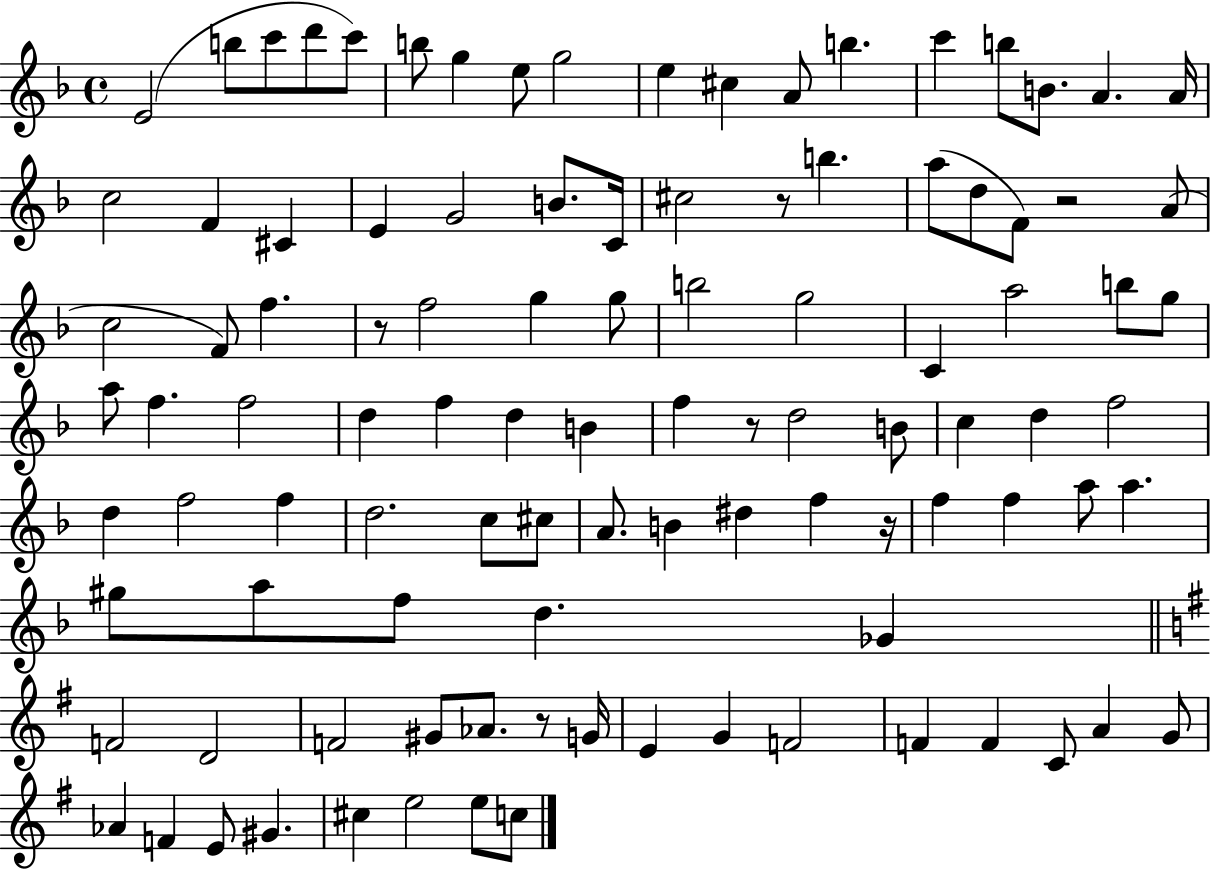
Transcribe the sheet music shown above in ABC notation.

X:1
T:
M:C
L:1/8
K:F
(E4 =b c' d' c') | =b g2 e g4 | e2 ^c2 A =b3 | c'2 =b =B3/2 A3 A/2 |
c4 F2 ^C2 | E2 G4 =B3/2 C/2 | ^c4 z =b3 | (a d F) z4 (A |
c4 F) f3 | z f4 g2 g | =b4 g4 | C2 a4 =b g |
a f3 f4 | d2 f2 d2 =B2 | f2 z d4 =B | c2 d2 f4 |
d2 f4 f2 | d6 c ^c | A3/2 =B2 ^d2 f2 z/2 | f2 f2 a a3 |
^g a f d3 _G2 ||
K:G
=F4 D4 | =F4 ^G _A3/2 z =G/2 | E2 G2 =F4 | =F2 =F2 C A2 G |
_A2 =F2 E ^G3 | ^c2 e4 e =c |]